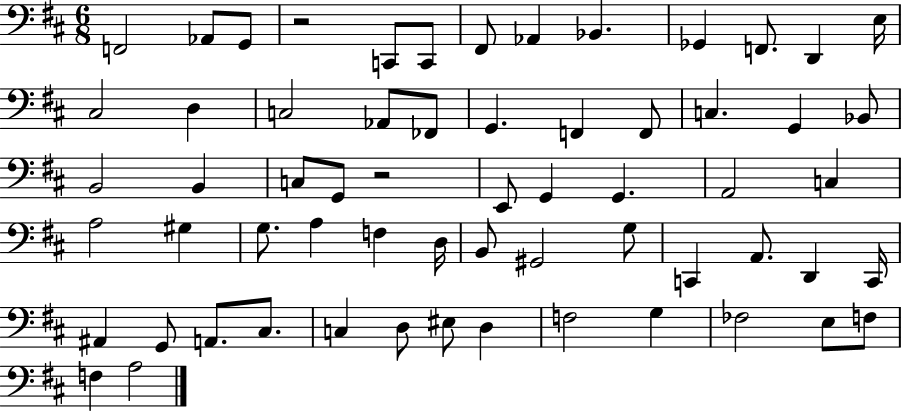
{
  \clef bass
  \numericTimeSignature
  \time 6/8
  \key d \major
  f,2 aes,8 g,8 | r2 c,8 c,8 | fis,8 aes,4 bes,4. | ges,4 f,8. d,4 e16 | \break cis2 d4 | c2 aes,8 fes,8 | g,4. f,4 f,8 | c4. g,4 bes,8 | \break b,2 b,4 | c8 g,8 r2 | e,8 g,4 g,4. | a,2 c4 | \break a2 gis4 | g8. a4 f4 d16 | b,8 gis,2 g8 | c,4 a,8. d,4 c,16 | \break ais,4 g,8 a,8. cis8. | c4 d8 eis8 d4 | f2 g4 | fes2 e8 f8 | \break f4 a2 | \bar "|."
}